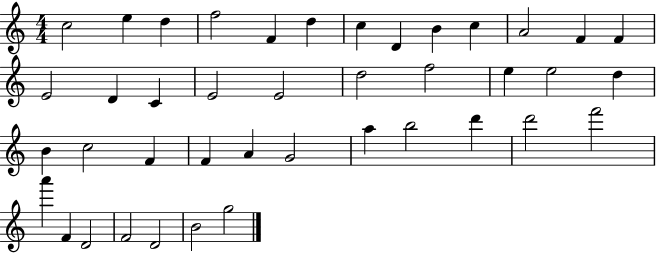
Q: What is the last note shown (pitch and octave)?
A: G5